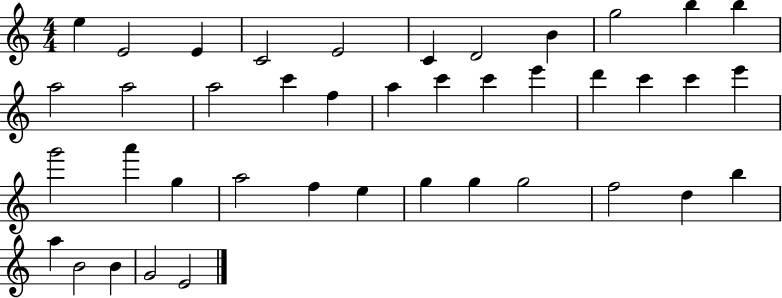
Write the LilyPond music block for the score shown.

{
  \clef treble
  \numericTimeSignature
  \time 4/4
  \key c \major
  e''4 e'2 e'4 | c'2 e'2 | c'4 d'2 b'4 | g''2 b''4 b''4 | \break a''2 a''2 | a''2 c'''4 f''4 | a''4 c'''4 c'''4 e'''4 | d'''4 c'''4 c'''4 e'''4 | \break g'''2 a'''4 g''4 | a''2 f''4 e''4 | g''4 g''4 g''2 | f''2 d''4 b''4 | \break a''4 b'2 b'4 | g'2 e'2 | \bar "|."
}